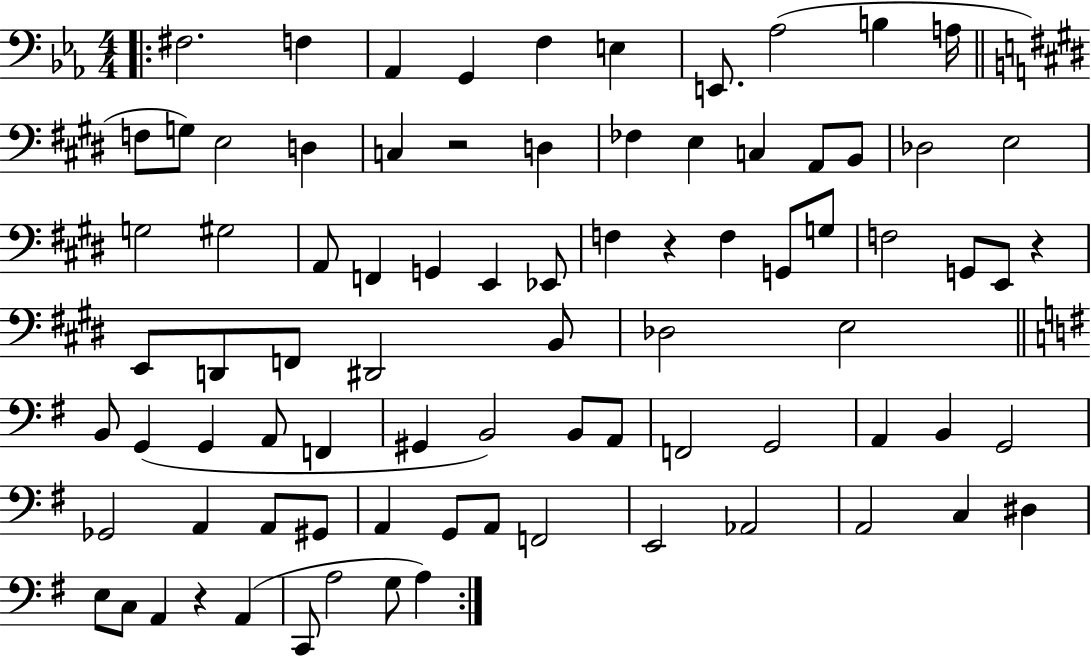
F#3/h. F3/q Ab2/q G2/q F3/q E3/q E2/e. Ab3/h B3/q A3/s F3/e G3/e E3/h D3/q C3/q R/h D3/q Fb3/q E3/q C3/q A2/e B2/e Db3/h E3/h G3/h G#3/h A2/e F2/q G2/q E2/q Eb2/e F3/q R/q F3/q G2/e G3/e F3/h G2/e E2/e R/q E2/e D2/e F2/e D#2/h B2/e Db3/h E3/h B2/e G2/q G2/q A2/e F2/q G#2/q B2/h B2/e A2/e F2/h G2/h A2/q B2/q G2/h Gb2/h A2/q A2/e G#2/e A2/q G2/e A2/e F2/h E2/h Ab2/h A2/h C3/q D#3/q E3/e C3/e A2/q R/q A2/q C2/e A3/h G3/e A3/q